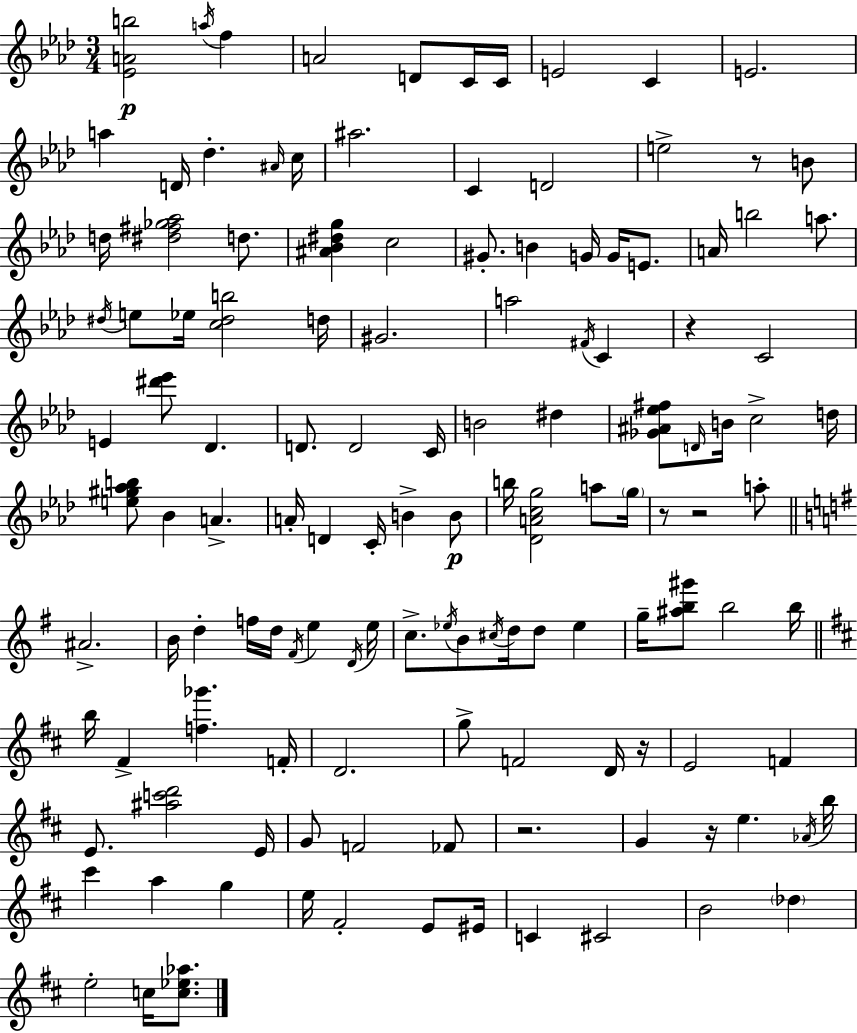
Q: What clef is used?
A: treble